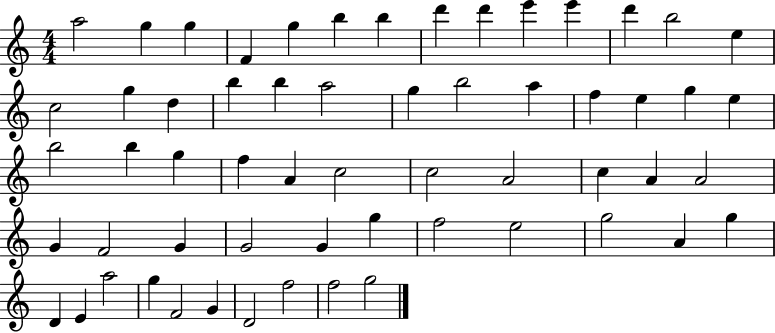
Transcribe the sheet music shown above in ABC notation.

X:1
T:
M:4/4
L:1/8
K:C
a4 g2 g2 | F2 g2 b2 b2 | d'2 d'2 e'2 e'2 | d'2 b4 e2 |
c4 g2 d2 | b2 b2 a4 | g2 b4 a2 | f2 e2 g2 e2 |
b4 b2 g2 | f2 A2 c4 | c4 A4 | c2 A2 A4 |
G2 F4 G2 | G4 G2 g2 | f4 e4 | g4 A2 g2 |
D2 E2 a4 | g2 F4 G2 | D4 f4 | f4 g4 |]